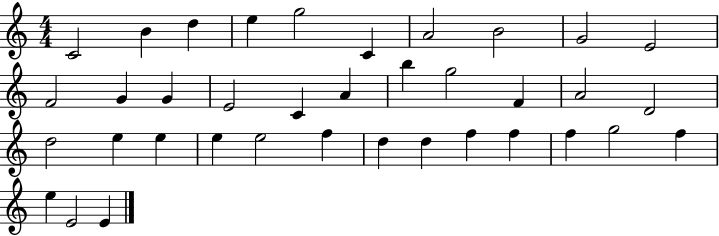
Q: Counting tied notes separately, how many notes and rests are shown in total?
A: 37